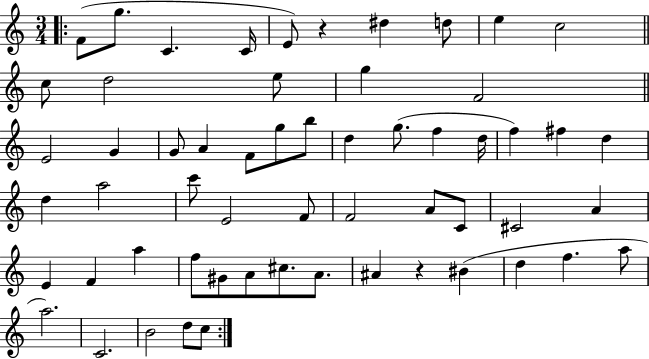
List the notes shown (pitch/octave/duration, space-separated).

F4/e G5/e. C4/q. C4/s E4/e R/q D#5/q D5/e E5/q C5/h C5/e D5/h E5/e G5/q F4/h E4/h G4/q G4/e A4/q F4/e G5/e B5/e D5/q G5/e. F5/q D5/s F5/q F#5/q D5/q D5/q A5/h C6/e E4/h F4/e F4/h A4/e C4/e C#4/h A4/q E4/q F4/q A5/q F5/e G#4/e A4/e C#5/e. A4/e. A#4/q R/q B#4/q D5/q F5/q. A5/e A5/h. C4/h. B4/h D5/e C5/e